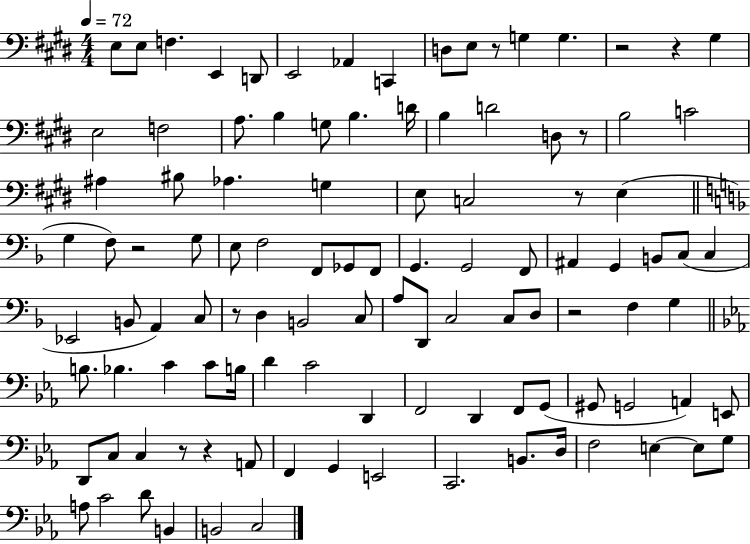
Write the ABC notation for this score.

X:1
T:
M:4/4
L:1/8
Q:1/4=72
K:E clef=bass
E, E, =F,3 E,,2 =D,, | E,,4 _A,,2 =C,,2 | =D, E, z =G,2 =G,3 | z4 z2 G,2 |
E,4 =F,4 | A,3/2 B,2 =G, B,3 =D/2 | B,2 =D4 =D, z | B,4 =C4 |
^A,2 ^B, _A,3 =G,2 | E, =C,4 z (E,2 ||
K:F clef=bass
G,2 F,) z4 G, | E, F,4 F,, _G,, F,, | G,,3 G,,4 F,, | ^A,,2 G,,2 =B,, (C, C,2 |
_E,,4 =B,, A,,2) C, | z D,2 =B,,4 C, | A, D,, C,4 C, D, | z4 F,2 G,2 ||
K:Eb clef=bass
=B,3/2 _B,3 C2 C =B,/2 | D2 C4 D,,2 | F,,4 D,,2 F,, (G,, | ^G,, =G,,4 =A,,2) =E,, |
D,, C, C,2 z z2 =A,, | F,,2 G,,2 =E,,4 | C,,6 =B,,3/2 D,/2 | F,4 =E,2- =E, G, |
=A, C4 D =B,,2 | =B,,4 C,4 |]